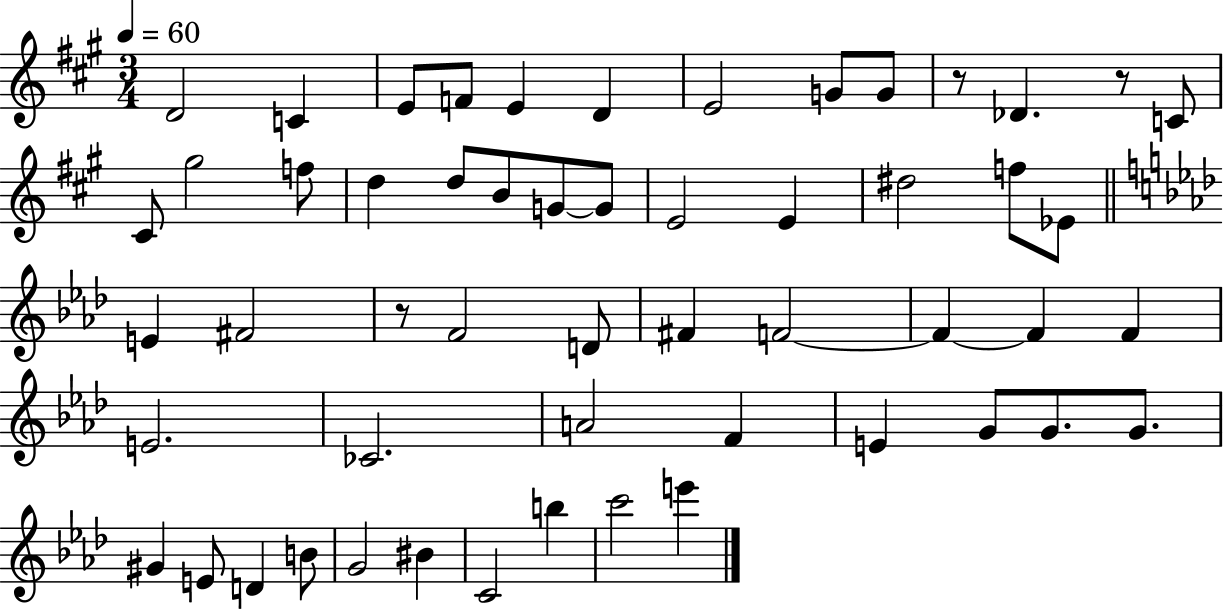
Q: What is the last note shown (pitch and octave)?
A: E6